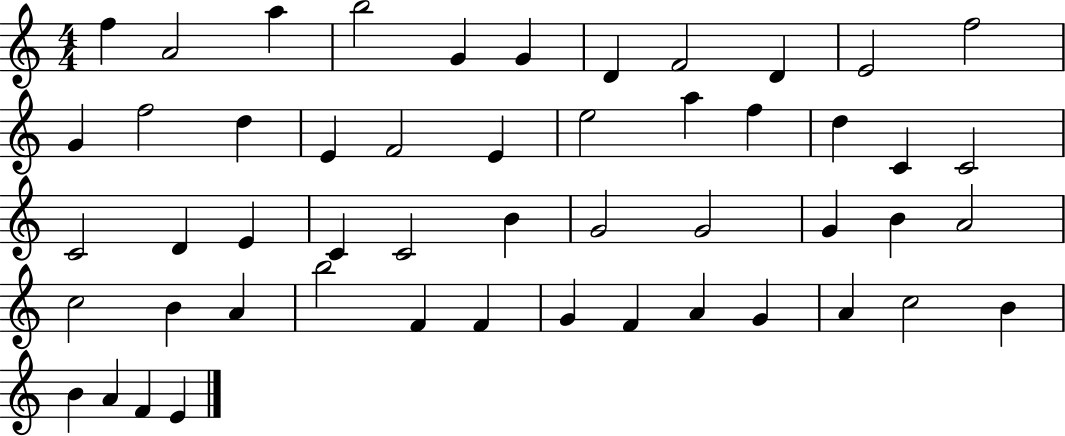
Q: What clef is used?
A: treble